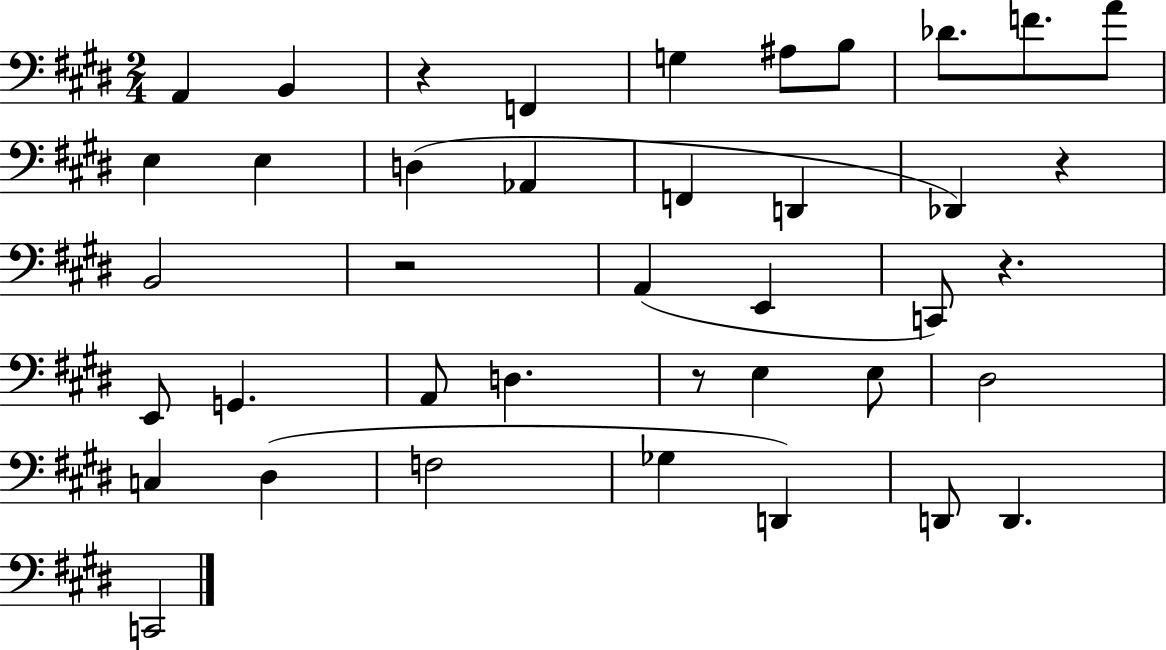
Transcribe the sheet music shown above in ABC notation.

X:1
T:
M:2/4
L:1/8
K:E clef=bass
A,,2 B,,2 | z2 =F,,2 | =G,2 ^A, B, | _D3/2 =F3/2 A |
E,2 E,2 | (=D,2 _A,,2 | =F,,2 =D,,2 | _D,,2) z2 |
B,,4 | z4 | (A,,2 E,,2 | =C,,) z3 |
E,, =G,,3 | A,, =D,3 | z E,2 E, | D,4 |
=C,2 (D,2 | =F,4 | _G,2 =D,,2) | =D,, =D,,3 |
=C,,4 |]